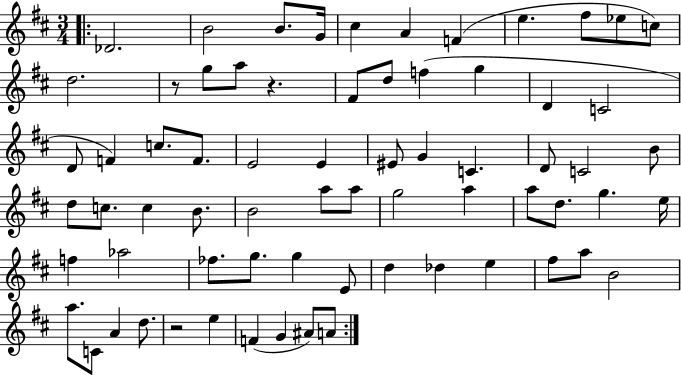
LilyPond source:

{
  \clef treble
  \numericTimeSignature
  \time 3/4
  \key d \major
  \repeat volta 2 { \bar ".|:" des'2. | b'2 b'8. g'16 | cis''4 a'4 f'4( | e''4. fis''8 ees''8 c''8) | \break d''2. | r8 g''8 a''8 r4. | fis'8 d''8 f''4( g''4 | d'4 c'2 | \break d'8 f'4) c''8. f'8. | e'2 e'4 | eis'8 g'4 c'4. | d'8 c'2 b'8 | \break d''8 c''8. c''4 b'8. | b'2 a''8 a''8 | g''2 a''4 | a''8 d''8. g''4. e''16 | \break f''4 aes''2 | fes''8. g''8. g''4 e'8 | d''4 des''4 e''4 | fis''8 a''8 b'2 | \break a''8. c'8 a'4 d''8. | r2 e''4 | f'4( g'4 ais'8) a'8 | }
}